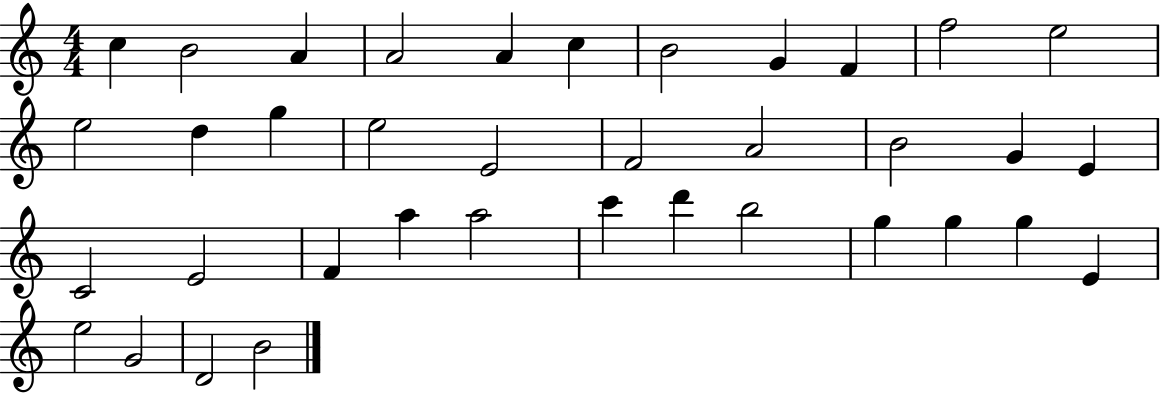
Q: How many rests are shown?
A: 0